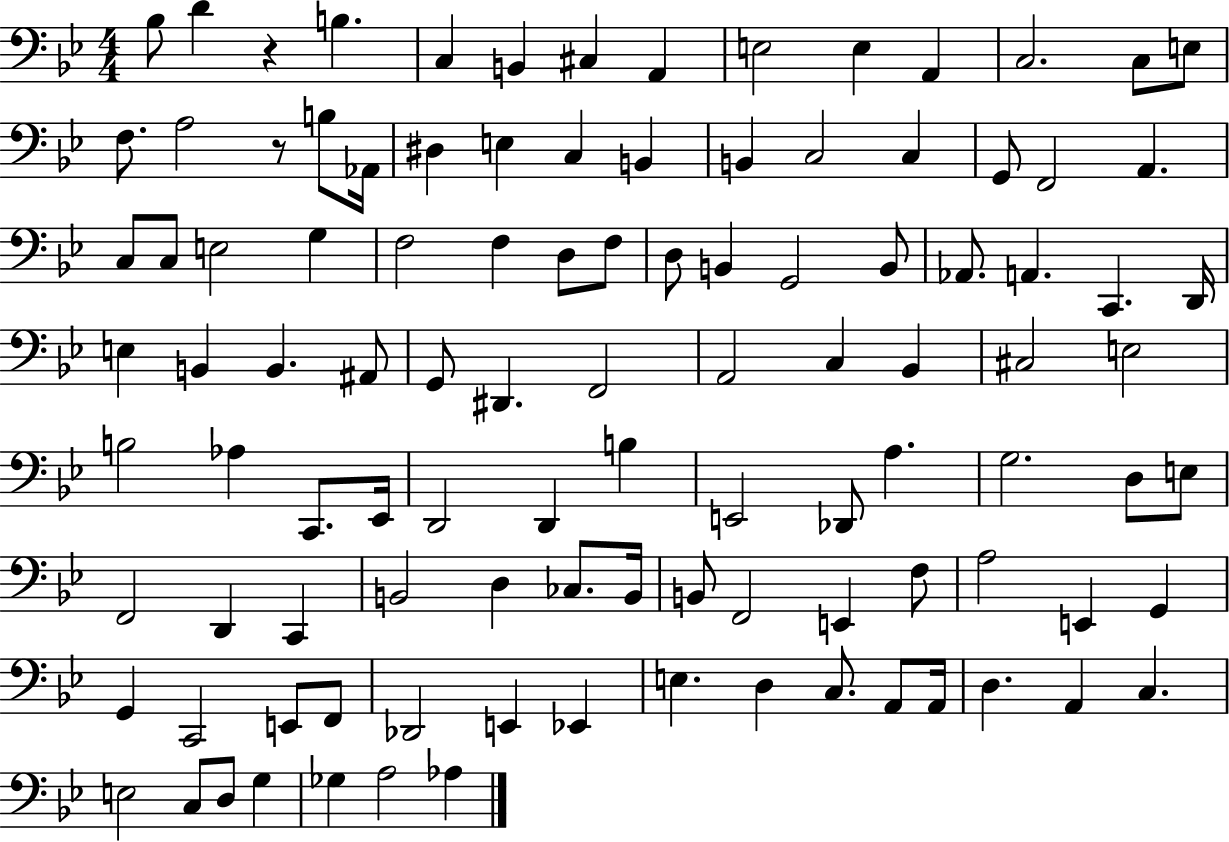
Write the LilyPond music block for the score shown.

{
  \clef bass
  \numericTimeSignature
  \time 4/4
  \key bes \major
  bes8 d'4 r4 b4. | c4 b,4 cis4 a,4 | e2 e4 a,4 | c2. c8 e8 | \break f8. a2 r8 b8 aes,16 | dis4 e4 c4 b,4 | b,4 c2 c4 | g,8 f,2 a,4. | \break c8 c8 e2 g4 | f2 f4 d8 f8 | d8 b,4 g,2 b,8 | aes,8. a,4. c,4. d,16 | \break e4 b,4 b,4. ais,8 | g,8 dis,4. f,2 | a,2 c4 bes,4 | cis2 e2 | \break b2 aes4 c,8. ees,16 | d,2 d,4 b4 | e,2 des,8 a4. | g2. d8 e8 | \break f,2 d,4 c,4 | b,2 d4 ces8. b,16 | b,8 f,2 e,4 f8 | a2 e,4 g,4 | \break g,4 c,2 e,8 f,8 | des,2 e,4 ees,4 | e4. d4 c8. a,8 a,16 | d4. a,4 c4. | \break e2 c8 d8 g4 | ges4 a2 aes4 | \bar "|."
}